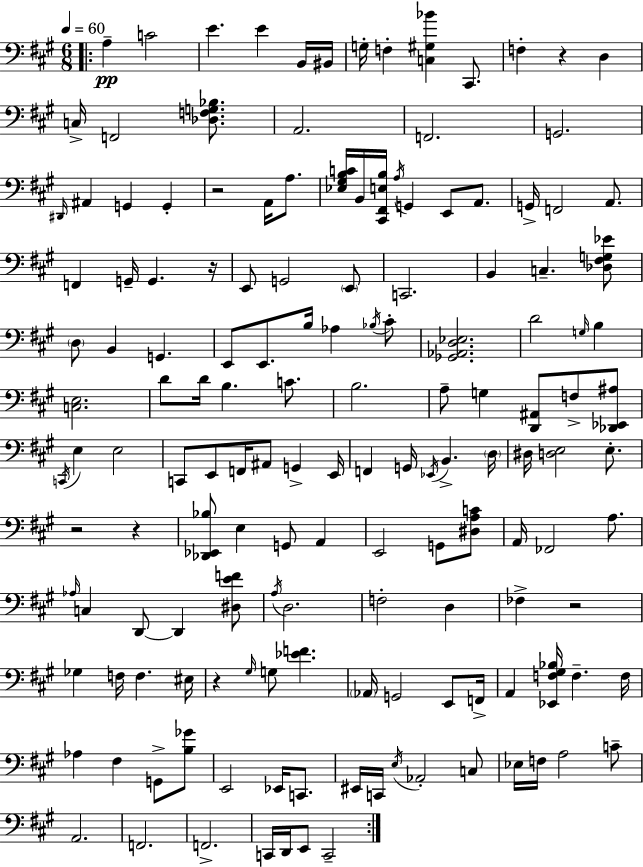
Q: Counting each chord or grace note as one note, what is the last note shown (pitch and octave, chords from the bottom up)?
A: C2